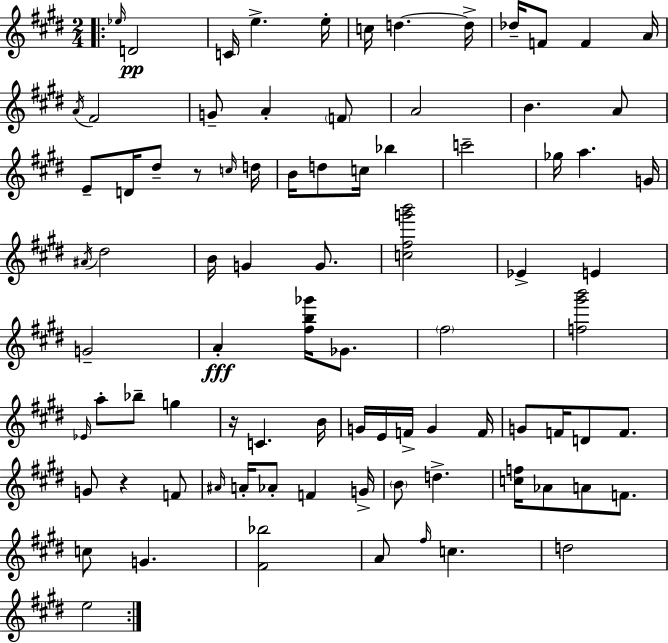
{Eb5/s} D4/h C4/s E5/q. E5/s C5/s D5/q. D5/s Db5/s F4/e F4/q A4/s {A4/s} F#4/h G4/e A4/q F4/e A4/h B4/q. A4/e E4/e D4/s D#5/e R/e {C5/s} D5/s B4/s D5/e C5/s Bb5/q C6/h Gb5/s A5/q. G4/s {A#4/s} D#5/h B4/s G4/q G4/e. [C5,F#5,G6,B6]/h Eb4/q E4/q G4/h A4/q [F#5,B5,Gb6]/s Gb4/e. F#5/h [F5,G#6,B6]/h {Eb4/s} A5/e Bb5/e G5/q R/s C4/q. B4/s G4/s E4/s F4/s G4/q F4/s G4/e F4/s D4/e F4/e. G4/e R/q F4/e {A#4/s} A4/s Ab4/e F4/q G4/s B4/e D5/q. [C5,F5]/s Ab4/e A4/e F4/e. C5/e G4/q. [F#4,Bb5]/h A4/e {F#5/s} C5/q. D5/h E5/h